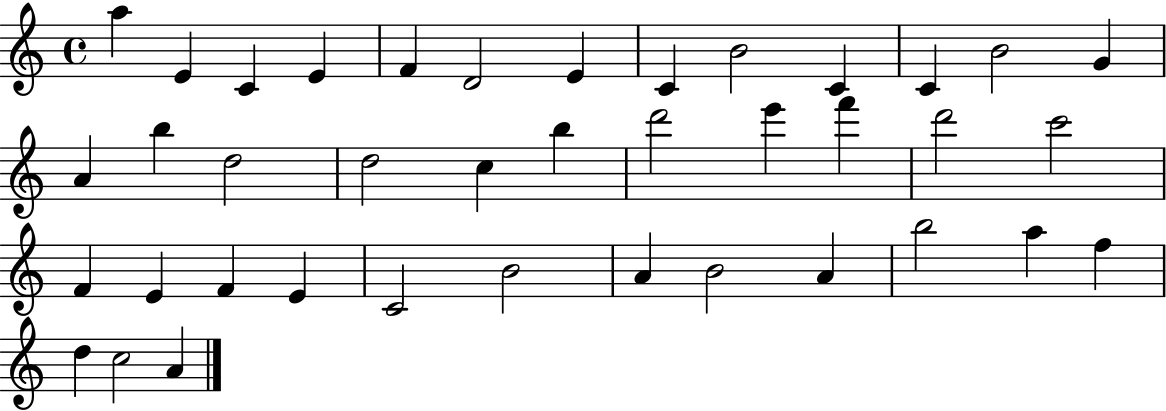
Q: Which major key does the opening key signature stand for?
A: C major